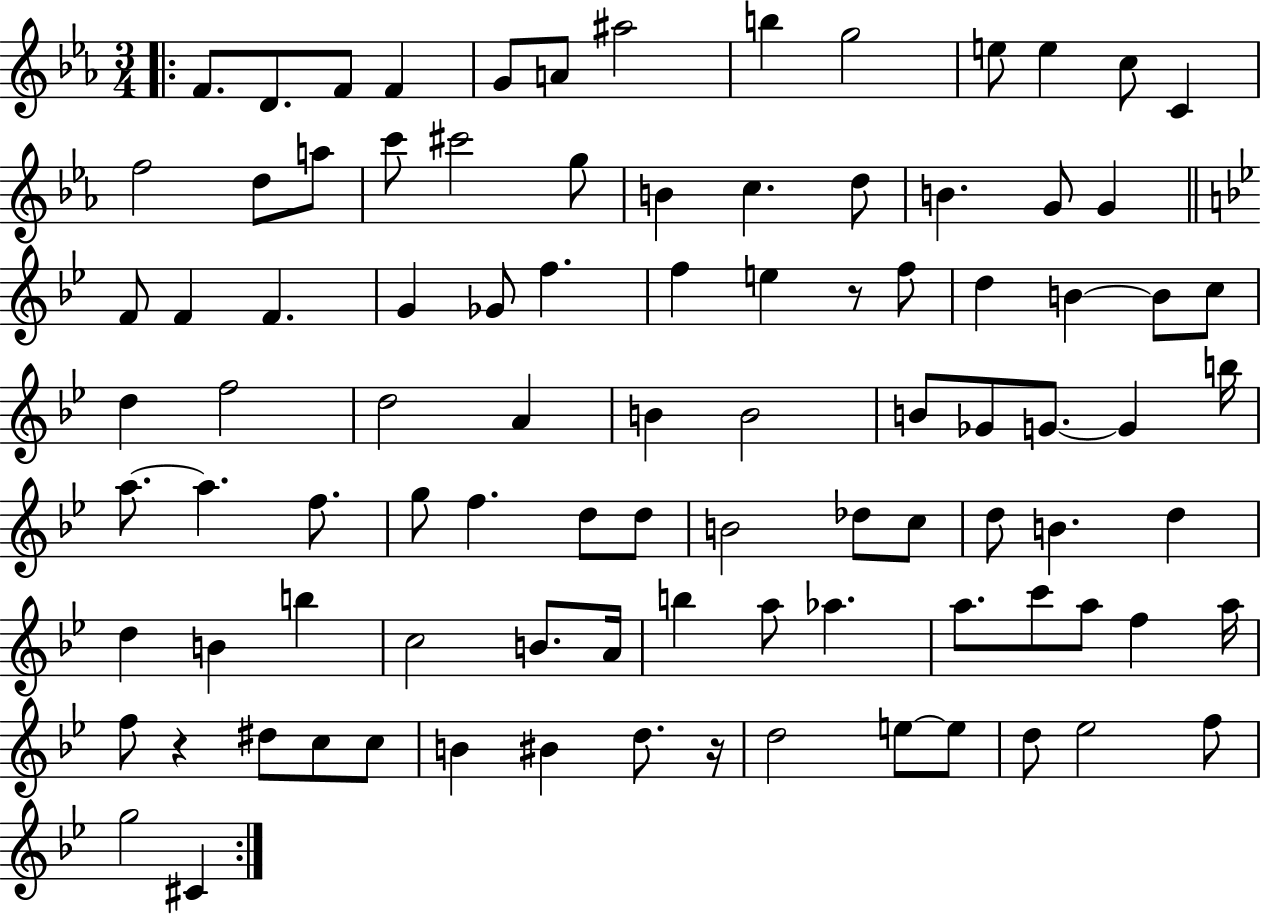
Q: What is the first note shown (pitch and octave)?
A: F4